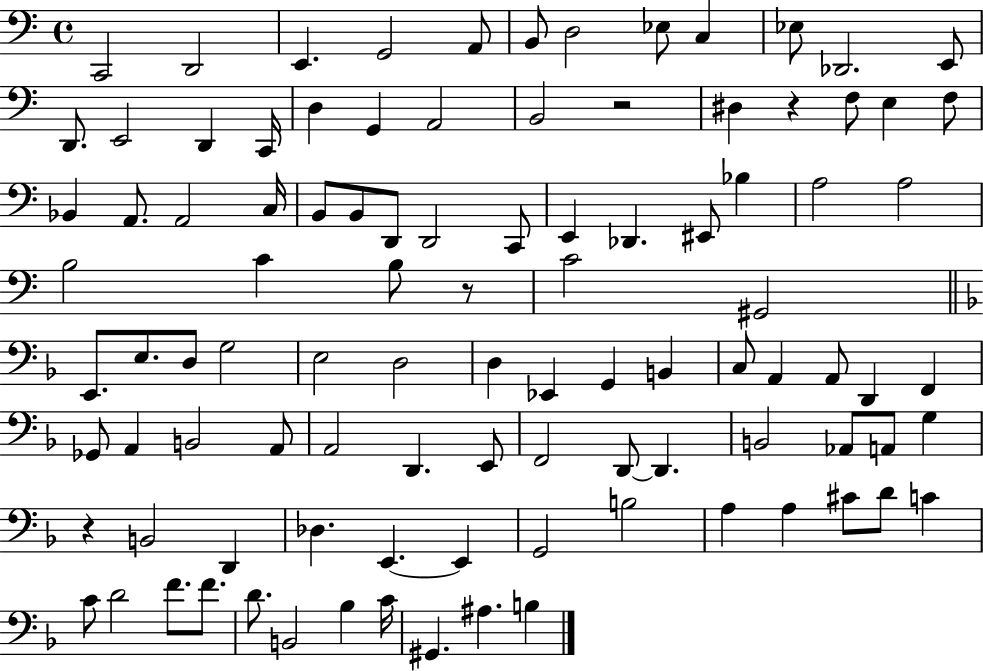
C2/h D2/h E2/q. G2/h A2/e B2/e D3/h Eb3/e C3/q Eb3/e Db2/h. E2/e D2/e. E2/h D2/q C2/s D3/q G2/q A2/h B2/h R/h D#3/q R/q F3/e E3/q F3/e Bb2/q A2/e. A2/h C3/s B2/e B2/e D2/e D2/h C2/e E2/q Db2/q. E#2/e Bb3/q A3/h A3/h B3/h C4/q B3/e R/e C4/h G#2/h E2/e. E3/e. D3/e G3/h E3/h D3/h D3/q Eb2/q G2/q B2/q C3/e A2/q A2/e D2/q F2/q Gb2/e A2/q B2/h A2/e A2/h D2/q. E2/e F2/h D2/e D2/q. B2/h Ab2/e A2/e G3/q R/q B2/h D2/q Db3/q. E2/q. E2/q G2/h B3/h A3/q A3/q C#4/e D4/e C4/q C4/e D4/h F4/e. F4/e. D4/e. B2/h Bb3/q C4/s G#2/q. A#3/q. B3/q